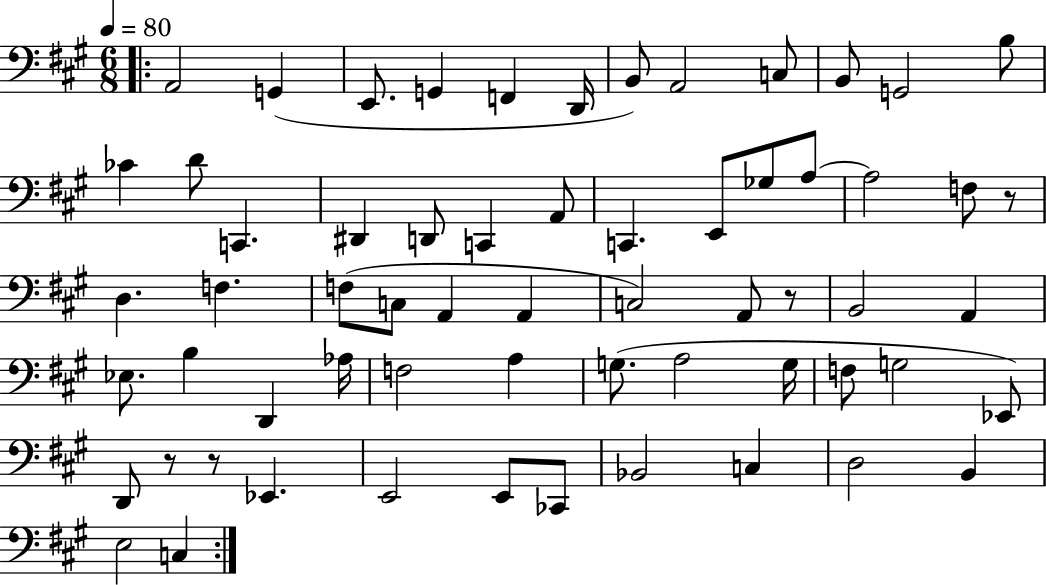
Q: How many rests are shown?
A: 4